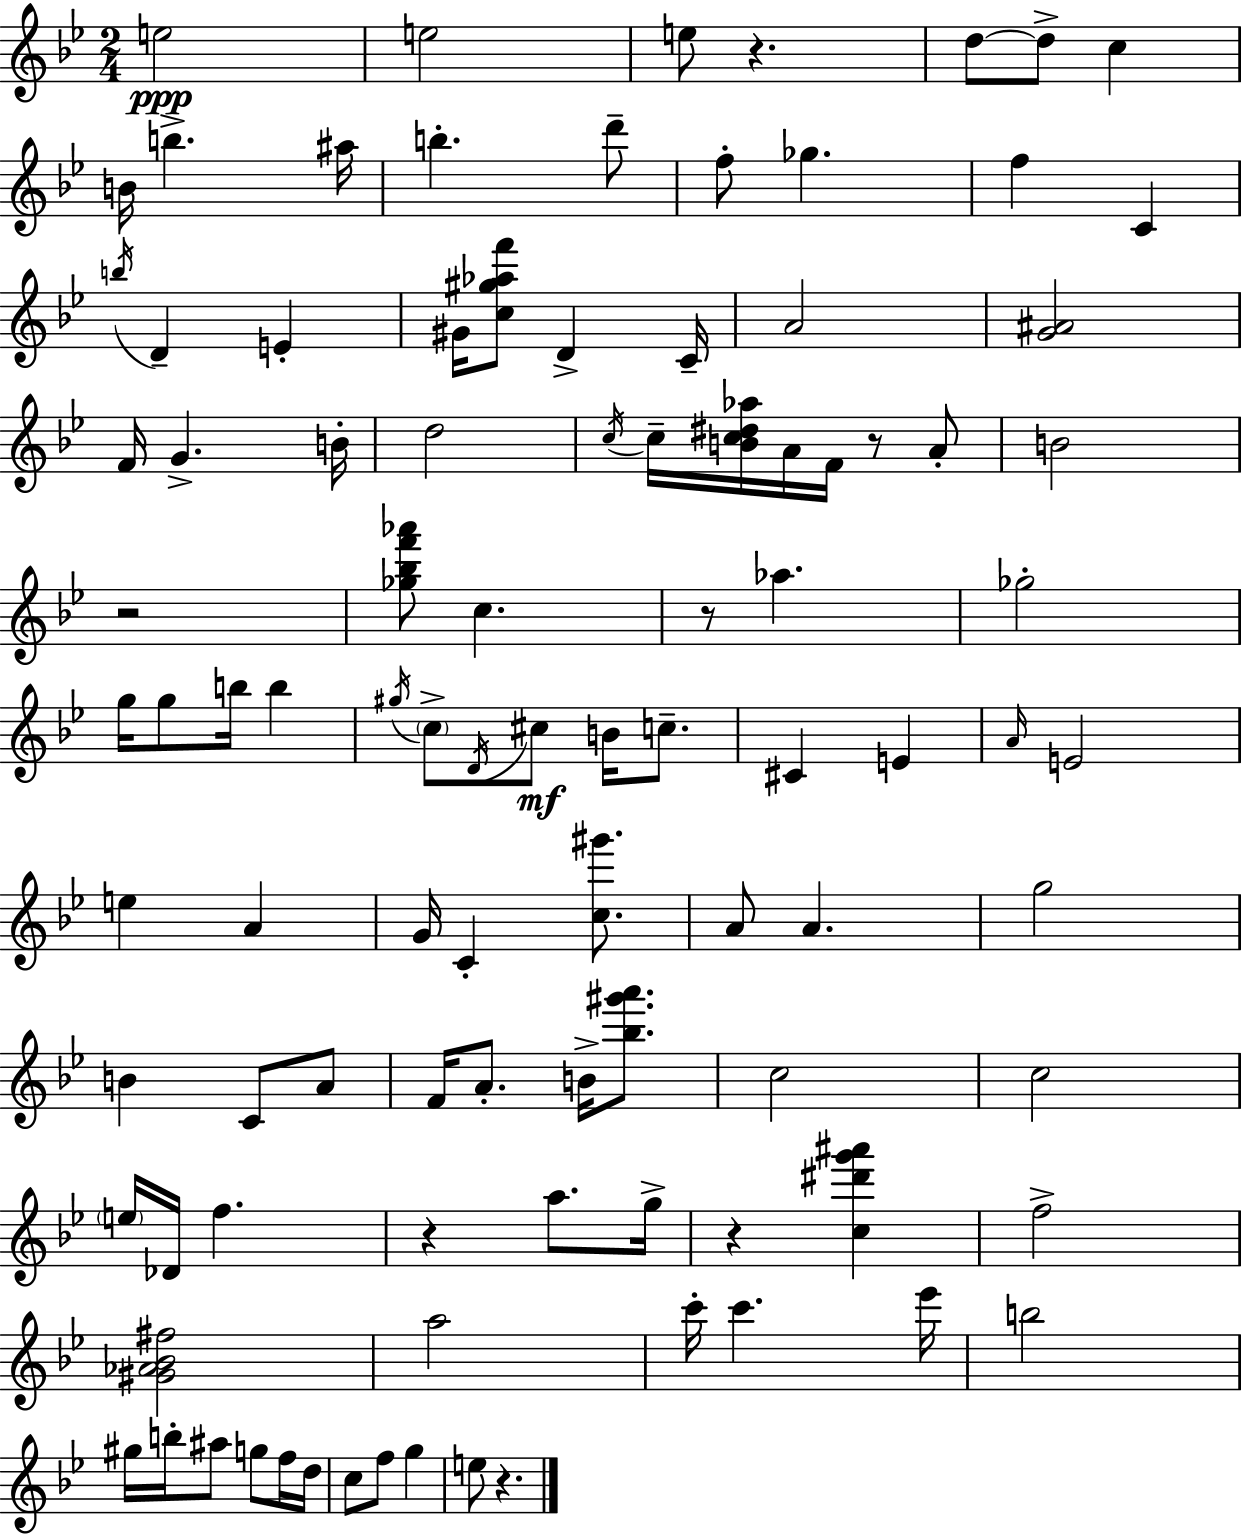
{
  \clef treble
  \numericTimeSignature
  \time 2/4
  \key bes \major
  e''2\ppp | e''2 | e''8 r4. | d''8~ d''8-> c''4 | \break b'16 b''4.-> ais''16 | b''4.-. d'''8-- | f''8-. ges''4. | f''4 c'4 | \break \acciaccatura { b''16 } d'4-- e'4-. | gis'16 <c'' gis'' aes'' f'''>8 d'4-> c'16-- | a'2 | <g' ais'>2 | \break f'16 g'4.-> b'16-. | d''2 | \acciaccatura { c''16 } c''16-- <b' c'' dis'' aes''>16 a'16 f'16 r8 a'8-. | b'2 | \break r2 | <ges'' bes'' f''' aes'''>8 c''4. | r8 aes''4. | ges''2-. | \break g''16 g''8 b''16 b''4 | \acciaccatura { gis''16 } \parenthesize c''8-> \acciaccatura { d'16 } cis''8\mf b'16 c''8.-- | cis'4 e'4 | \grace { a'16 } e'2 | \break e''4 a'4 | g'16 c'4-. <c'' gis'''>8. | a'8 a'4. | g''2 | \break b'4 c'8 a'8 | f'16 a'8.-. b'16-> <bes'' gis''' a'''>8. | c''2 | c''2 | \break \parenthesize e''16 des'16 f''4. | r4 a''8. g''16-> | r4 <c'' dis''' g''' ais'''>4 | f''2-> | \break <gis' aes' bes' fis''>2 | a''2 | c'''16-. c'''4. ees'''16 | b''2 | \break gis''16 b''16-. ais''8 g''8 f''16 d''16 | c''8 f''8 g''4 | e''8 r4. | \bar "|."
}